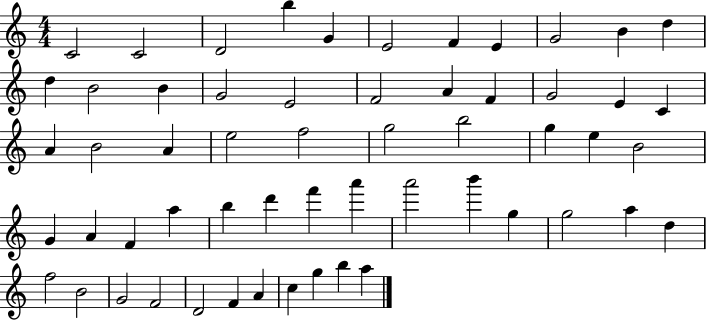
X:1
T:
M:4/4
L:1/8
K:C
C4 C4 | D4 b2 G2 | E4 F2 E2 | G4 B2 d2 |
d2 B4 B2 | G4 E4 | F4 A2 F2 | G4 E2 C2 |
A2 B4 A2 | e4 f4 | g4 b4 | g2 e2 B4 |
G2 A2 F2 a2 | b2 d'2 f'2 a'2 | a'4 b'2 g2 | g4 a2 d2 |
f4 B4 | G4 F4 | D4 F2 A2 | c2 g2 b2 a2 |]